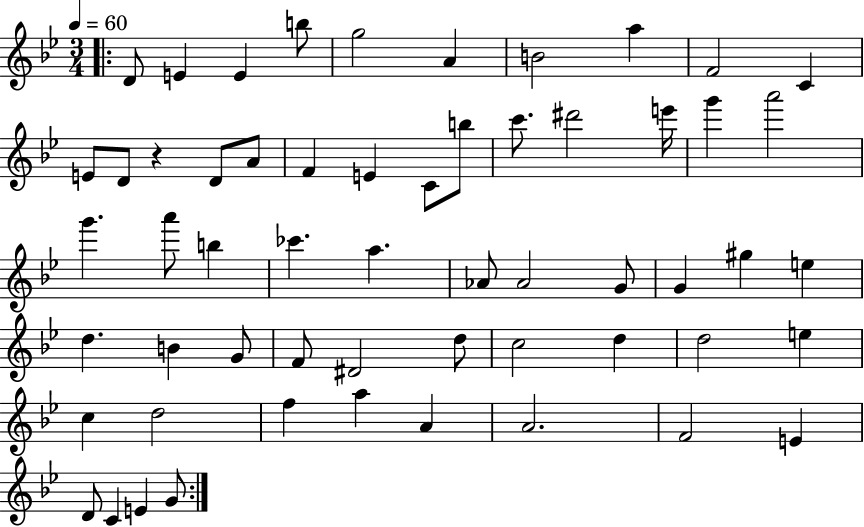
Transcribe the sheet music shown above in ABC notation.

X:1
T:
M:3/4
L:1/8
Q:1/4=60
K:Bb
|: D =E2 =E2 =b | g4 A2 | =B4 a2 | F4 C2 |
=E D z2 D A | F2 =E2 C =b | c'3/2 ^d'4 =e'/2 | g'2 a'4 |
g'3 a' =b2 | _c'3 a3 | _A _A4 G | G2 ^g2 =e2 |
d3 =B2 G | F ^D4 =d | c4 d2 | d4 =e2 |
c2 d4 | f2 a2 A2 | A6 | F4 =E2 |
D C2 =E2 G :|